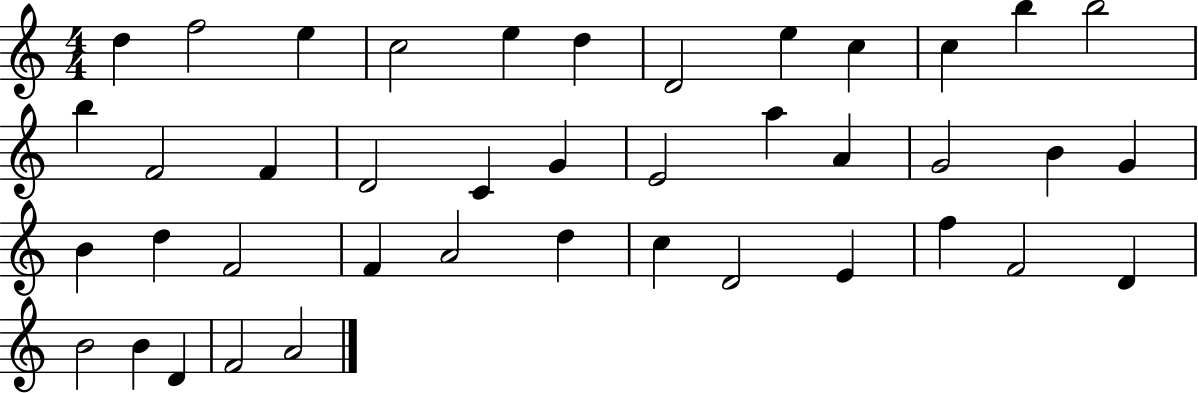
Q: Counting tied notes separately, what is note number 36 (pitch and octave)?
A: D4